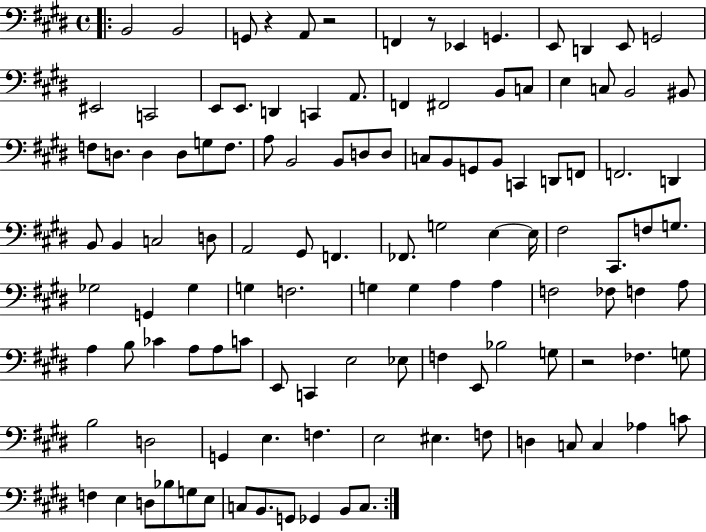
{
  \clef bass
  \time 4/4
  \defaultTimeSignature
  \key e \major
  \repeat volta 2 { \bar ".|:" b,2 b,2 | g,8 r4 a,8 r2 | f,4 r8 ees,4 g,4. | e,8 d,4 e,8 g,2 | \break eis,2 c,2 | e,8 e,8. d,4 c,4 a,8. | f,4 fis,2 b,8 c8 | e4 c8 b,2 bis,8 | \break f8 d8. d4 d8 g8 f8. | a8 b,2 b,8 d8 d8 | c8 b,8 g,8 b,8 c,4 d,8 f,8 | f,2. d,4 | \break b,8 b,4 c2 d8 | a,2 gis,8 f,4. | fes,8. g2 e4~ e16 | fis2 cis,8. f8 g8. | \break ges2 g,4 ges4 | g4 f2. | g4 g4 a4 a4 | f2 fes8 f4 a8 | \break a4 b8 ces'4 a8 a8 c'8 | e,8 c,4 e2 ees8 | f4 e,8 bes2 g8 | r2 fes4. g8 | \break b2 d2 | g,4 e4. f4. | e2 eis4. f8 | d4 c8 c4 aes4 c'8 | \break f4 e4 d8 bes8 g8 e8 | c8 b,8. g,8 ges,4 b,8 c8. | }
}